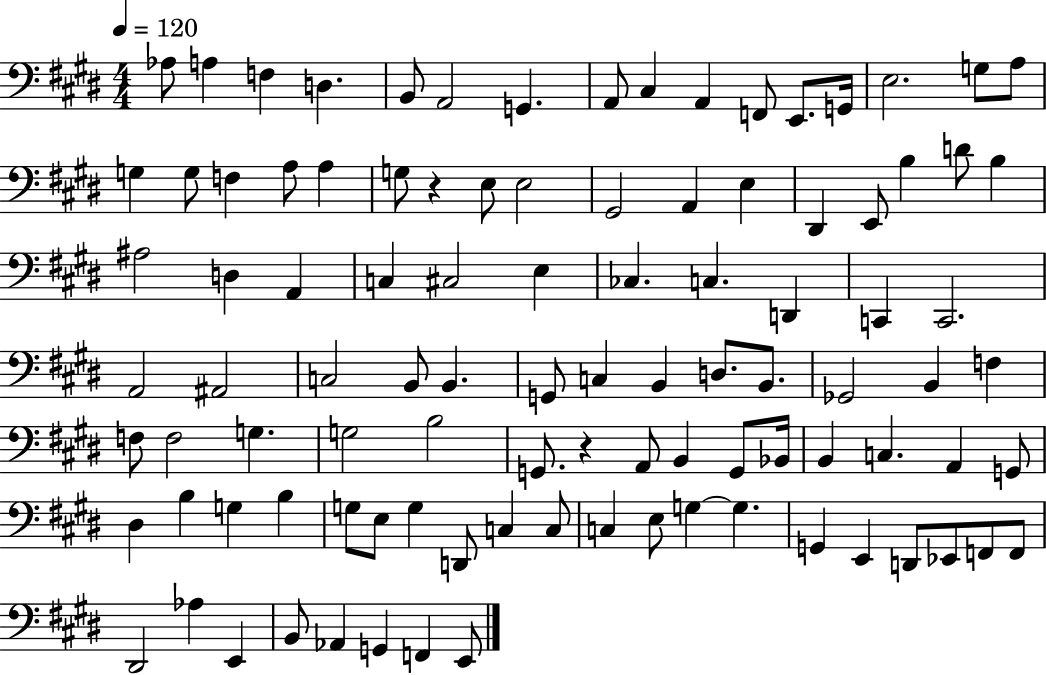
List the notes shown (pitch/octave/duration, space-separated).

Ab3/e A3/q F3/q D3/q. B2/e A2/h G2/q. A2/e C#3/q A2/q F2/e E2/e. G2/s E3/h. G3/e A3/e G3/q G3/e F3/q A3/e A3/q G3/e R/q E3/e E3/h G#2/h A2/q E3/q D#2/q E2/e B3/q D4/e B3/q A#3/h D3/q A2/q C3/q C#3/h E3/q Cb3/q. C3/q. D2/q C2/q C2/h. A2/h A#2/h C3/h B2/e B2/q. G2/e C3/q B2/q D3/e. B2/e. Gb2/h B2/q F3/q F3/e F3/h G3/q. G3/h B3/h G2/e. R/q A2/e B2/q G2/e Bb2/s B2/q C3/q. A2/q G2/e D#3/q B3/q G3/q B3/q G3/e E3/e G3/q D2/e C3/q C3/e C3/q E3/e G3/q G3/q. G2/q E2/q D2/e Eb2/e F2/e F2/e D#2/h Ab3/q E2/q B2/e Ab2/q G2/q F2/q E2/e